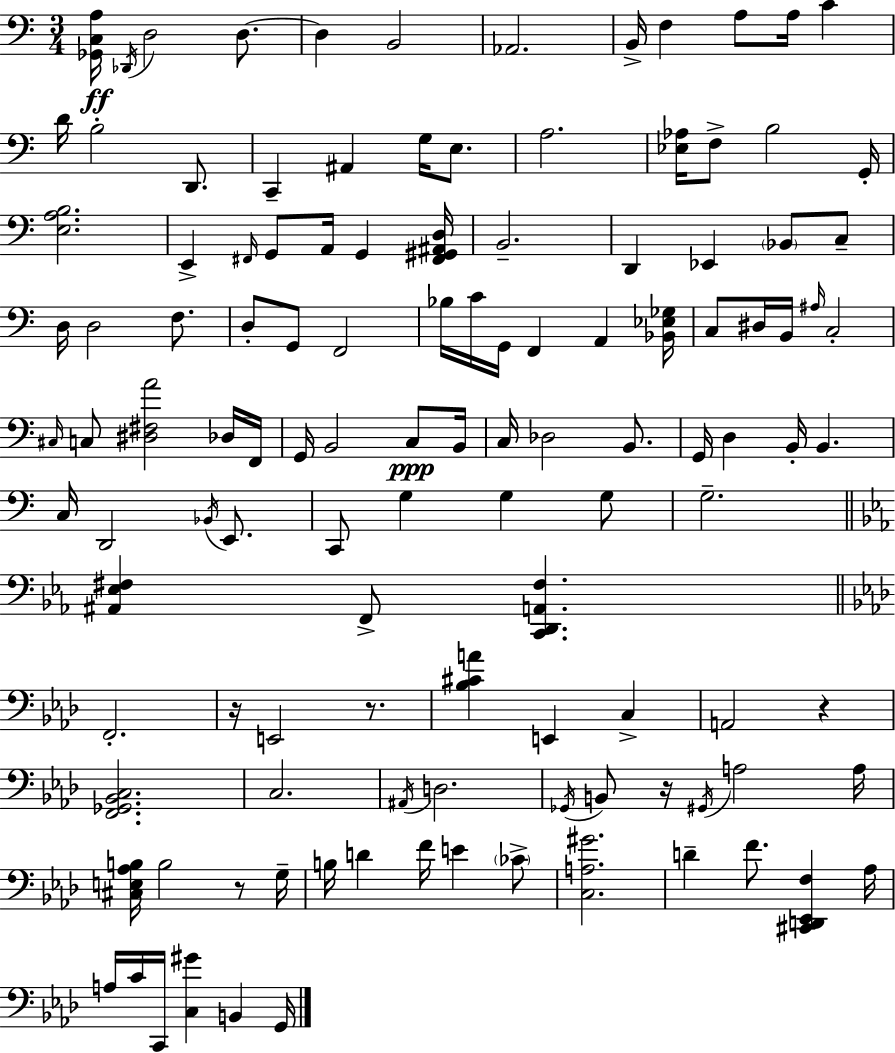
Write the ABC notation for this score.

X:1
T:
M:3/4
L:1/8
K:C clef=bass
!ff![_G,,C,A,]/2 {/_D,,/2} =D,4 =D,3/2- | D,2 B,,4 | _A,,6 | !accent!B,,/2 F,2 A, A,/2 C2 |
D/2 .B,4 D,,3/2 | !tenuto!C,,2 ^A,,2 G,/2 E,3/2 | A,6 | [_E,_A,]/2 !accent!F, B,4 .G,,/2 |
[E,A,B,]6 | !accent!E,,2 {^F,,/2} G,, A,,/2 G,,2 [^F,,^G,,^A,,D,]/2 | !tenuto!B,,6 | D,,2 _E,,2 _B,, !tenuto!C, |
D,/2 D,4 F,3/2 | .D, G,, F,,4 | _B,/2 C/2 G,,/2 F,,2 A,,2 [_B,,_E,_G,]/2 | C, ^D,/2 B,,/2 {^A,/2} .C,4 |
{^C,/2} =C, [^D,^F,A]4 _D,/2 =F,,/2 | G,,/2 B,,4 !ppp!C, B,,/2 | C,/2 _D,4 B,,3/2 | G,,/2 D,2 .B,,/2 B,,3 |
C,/2 D,,4 {/_B,,/2} E,,3/2 | C,, G,2 G,2 G, | !tenuto!G,6 ||
K:Eb clef=bass
[^A,,E,^F,]2 !accent!=F,, [C,,D,,=A,,^F,]3 ||
K:Ab clef=bass
.F,,6 | z/2 =E,,4 z3/2 | [B,^C=A]2 =E,,2 !accent!=C,2 | =A,,4 z2 |
[F,,_G,,B,,C,]6 | C,6 | {/^A,,/2} =D,6 | {/_G,,/2} =B,, z/2 {/^G,,/2} =A,4 =A,/2 |
[^C,=E,A,=B,]/2 =B,4 z !tenuto!G,/2 | =B,/2 =D2 F/2 =E2 !accent!_C | [C,=A,^G]6 | !tenuto!=D2 F3/2 [^C,,=D,,E,,F,]2 A,/2 |
=A,/2 C/2 C,,/2 [C,^G]2 =B,,2 =G,,/2 |]